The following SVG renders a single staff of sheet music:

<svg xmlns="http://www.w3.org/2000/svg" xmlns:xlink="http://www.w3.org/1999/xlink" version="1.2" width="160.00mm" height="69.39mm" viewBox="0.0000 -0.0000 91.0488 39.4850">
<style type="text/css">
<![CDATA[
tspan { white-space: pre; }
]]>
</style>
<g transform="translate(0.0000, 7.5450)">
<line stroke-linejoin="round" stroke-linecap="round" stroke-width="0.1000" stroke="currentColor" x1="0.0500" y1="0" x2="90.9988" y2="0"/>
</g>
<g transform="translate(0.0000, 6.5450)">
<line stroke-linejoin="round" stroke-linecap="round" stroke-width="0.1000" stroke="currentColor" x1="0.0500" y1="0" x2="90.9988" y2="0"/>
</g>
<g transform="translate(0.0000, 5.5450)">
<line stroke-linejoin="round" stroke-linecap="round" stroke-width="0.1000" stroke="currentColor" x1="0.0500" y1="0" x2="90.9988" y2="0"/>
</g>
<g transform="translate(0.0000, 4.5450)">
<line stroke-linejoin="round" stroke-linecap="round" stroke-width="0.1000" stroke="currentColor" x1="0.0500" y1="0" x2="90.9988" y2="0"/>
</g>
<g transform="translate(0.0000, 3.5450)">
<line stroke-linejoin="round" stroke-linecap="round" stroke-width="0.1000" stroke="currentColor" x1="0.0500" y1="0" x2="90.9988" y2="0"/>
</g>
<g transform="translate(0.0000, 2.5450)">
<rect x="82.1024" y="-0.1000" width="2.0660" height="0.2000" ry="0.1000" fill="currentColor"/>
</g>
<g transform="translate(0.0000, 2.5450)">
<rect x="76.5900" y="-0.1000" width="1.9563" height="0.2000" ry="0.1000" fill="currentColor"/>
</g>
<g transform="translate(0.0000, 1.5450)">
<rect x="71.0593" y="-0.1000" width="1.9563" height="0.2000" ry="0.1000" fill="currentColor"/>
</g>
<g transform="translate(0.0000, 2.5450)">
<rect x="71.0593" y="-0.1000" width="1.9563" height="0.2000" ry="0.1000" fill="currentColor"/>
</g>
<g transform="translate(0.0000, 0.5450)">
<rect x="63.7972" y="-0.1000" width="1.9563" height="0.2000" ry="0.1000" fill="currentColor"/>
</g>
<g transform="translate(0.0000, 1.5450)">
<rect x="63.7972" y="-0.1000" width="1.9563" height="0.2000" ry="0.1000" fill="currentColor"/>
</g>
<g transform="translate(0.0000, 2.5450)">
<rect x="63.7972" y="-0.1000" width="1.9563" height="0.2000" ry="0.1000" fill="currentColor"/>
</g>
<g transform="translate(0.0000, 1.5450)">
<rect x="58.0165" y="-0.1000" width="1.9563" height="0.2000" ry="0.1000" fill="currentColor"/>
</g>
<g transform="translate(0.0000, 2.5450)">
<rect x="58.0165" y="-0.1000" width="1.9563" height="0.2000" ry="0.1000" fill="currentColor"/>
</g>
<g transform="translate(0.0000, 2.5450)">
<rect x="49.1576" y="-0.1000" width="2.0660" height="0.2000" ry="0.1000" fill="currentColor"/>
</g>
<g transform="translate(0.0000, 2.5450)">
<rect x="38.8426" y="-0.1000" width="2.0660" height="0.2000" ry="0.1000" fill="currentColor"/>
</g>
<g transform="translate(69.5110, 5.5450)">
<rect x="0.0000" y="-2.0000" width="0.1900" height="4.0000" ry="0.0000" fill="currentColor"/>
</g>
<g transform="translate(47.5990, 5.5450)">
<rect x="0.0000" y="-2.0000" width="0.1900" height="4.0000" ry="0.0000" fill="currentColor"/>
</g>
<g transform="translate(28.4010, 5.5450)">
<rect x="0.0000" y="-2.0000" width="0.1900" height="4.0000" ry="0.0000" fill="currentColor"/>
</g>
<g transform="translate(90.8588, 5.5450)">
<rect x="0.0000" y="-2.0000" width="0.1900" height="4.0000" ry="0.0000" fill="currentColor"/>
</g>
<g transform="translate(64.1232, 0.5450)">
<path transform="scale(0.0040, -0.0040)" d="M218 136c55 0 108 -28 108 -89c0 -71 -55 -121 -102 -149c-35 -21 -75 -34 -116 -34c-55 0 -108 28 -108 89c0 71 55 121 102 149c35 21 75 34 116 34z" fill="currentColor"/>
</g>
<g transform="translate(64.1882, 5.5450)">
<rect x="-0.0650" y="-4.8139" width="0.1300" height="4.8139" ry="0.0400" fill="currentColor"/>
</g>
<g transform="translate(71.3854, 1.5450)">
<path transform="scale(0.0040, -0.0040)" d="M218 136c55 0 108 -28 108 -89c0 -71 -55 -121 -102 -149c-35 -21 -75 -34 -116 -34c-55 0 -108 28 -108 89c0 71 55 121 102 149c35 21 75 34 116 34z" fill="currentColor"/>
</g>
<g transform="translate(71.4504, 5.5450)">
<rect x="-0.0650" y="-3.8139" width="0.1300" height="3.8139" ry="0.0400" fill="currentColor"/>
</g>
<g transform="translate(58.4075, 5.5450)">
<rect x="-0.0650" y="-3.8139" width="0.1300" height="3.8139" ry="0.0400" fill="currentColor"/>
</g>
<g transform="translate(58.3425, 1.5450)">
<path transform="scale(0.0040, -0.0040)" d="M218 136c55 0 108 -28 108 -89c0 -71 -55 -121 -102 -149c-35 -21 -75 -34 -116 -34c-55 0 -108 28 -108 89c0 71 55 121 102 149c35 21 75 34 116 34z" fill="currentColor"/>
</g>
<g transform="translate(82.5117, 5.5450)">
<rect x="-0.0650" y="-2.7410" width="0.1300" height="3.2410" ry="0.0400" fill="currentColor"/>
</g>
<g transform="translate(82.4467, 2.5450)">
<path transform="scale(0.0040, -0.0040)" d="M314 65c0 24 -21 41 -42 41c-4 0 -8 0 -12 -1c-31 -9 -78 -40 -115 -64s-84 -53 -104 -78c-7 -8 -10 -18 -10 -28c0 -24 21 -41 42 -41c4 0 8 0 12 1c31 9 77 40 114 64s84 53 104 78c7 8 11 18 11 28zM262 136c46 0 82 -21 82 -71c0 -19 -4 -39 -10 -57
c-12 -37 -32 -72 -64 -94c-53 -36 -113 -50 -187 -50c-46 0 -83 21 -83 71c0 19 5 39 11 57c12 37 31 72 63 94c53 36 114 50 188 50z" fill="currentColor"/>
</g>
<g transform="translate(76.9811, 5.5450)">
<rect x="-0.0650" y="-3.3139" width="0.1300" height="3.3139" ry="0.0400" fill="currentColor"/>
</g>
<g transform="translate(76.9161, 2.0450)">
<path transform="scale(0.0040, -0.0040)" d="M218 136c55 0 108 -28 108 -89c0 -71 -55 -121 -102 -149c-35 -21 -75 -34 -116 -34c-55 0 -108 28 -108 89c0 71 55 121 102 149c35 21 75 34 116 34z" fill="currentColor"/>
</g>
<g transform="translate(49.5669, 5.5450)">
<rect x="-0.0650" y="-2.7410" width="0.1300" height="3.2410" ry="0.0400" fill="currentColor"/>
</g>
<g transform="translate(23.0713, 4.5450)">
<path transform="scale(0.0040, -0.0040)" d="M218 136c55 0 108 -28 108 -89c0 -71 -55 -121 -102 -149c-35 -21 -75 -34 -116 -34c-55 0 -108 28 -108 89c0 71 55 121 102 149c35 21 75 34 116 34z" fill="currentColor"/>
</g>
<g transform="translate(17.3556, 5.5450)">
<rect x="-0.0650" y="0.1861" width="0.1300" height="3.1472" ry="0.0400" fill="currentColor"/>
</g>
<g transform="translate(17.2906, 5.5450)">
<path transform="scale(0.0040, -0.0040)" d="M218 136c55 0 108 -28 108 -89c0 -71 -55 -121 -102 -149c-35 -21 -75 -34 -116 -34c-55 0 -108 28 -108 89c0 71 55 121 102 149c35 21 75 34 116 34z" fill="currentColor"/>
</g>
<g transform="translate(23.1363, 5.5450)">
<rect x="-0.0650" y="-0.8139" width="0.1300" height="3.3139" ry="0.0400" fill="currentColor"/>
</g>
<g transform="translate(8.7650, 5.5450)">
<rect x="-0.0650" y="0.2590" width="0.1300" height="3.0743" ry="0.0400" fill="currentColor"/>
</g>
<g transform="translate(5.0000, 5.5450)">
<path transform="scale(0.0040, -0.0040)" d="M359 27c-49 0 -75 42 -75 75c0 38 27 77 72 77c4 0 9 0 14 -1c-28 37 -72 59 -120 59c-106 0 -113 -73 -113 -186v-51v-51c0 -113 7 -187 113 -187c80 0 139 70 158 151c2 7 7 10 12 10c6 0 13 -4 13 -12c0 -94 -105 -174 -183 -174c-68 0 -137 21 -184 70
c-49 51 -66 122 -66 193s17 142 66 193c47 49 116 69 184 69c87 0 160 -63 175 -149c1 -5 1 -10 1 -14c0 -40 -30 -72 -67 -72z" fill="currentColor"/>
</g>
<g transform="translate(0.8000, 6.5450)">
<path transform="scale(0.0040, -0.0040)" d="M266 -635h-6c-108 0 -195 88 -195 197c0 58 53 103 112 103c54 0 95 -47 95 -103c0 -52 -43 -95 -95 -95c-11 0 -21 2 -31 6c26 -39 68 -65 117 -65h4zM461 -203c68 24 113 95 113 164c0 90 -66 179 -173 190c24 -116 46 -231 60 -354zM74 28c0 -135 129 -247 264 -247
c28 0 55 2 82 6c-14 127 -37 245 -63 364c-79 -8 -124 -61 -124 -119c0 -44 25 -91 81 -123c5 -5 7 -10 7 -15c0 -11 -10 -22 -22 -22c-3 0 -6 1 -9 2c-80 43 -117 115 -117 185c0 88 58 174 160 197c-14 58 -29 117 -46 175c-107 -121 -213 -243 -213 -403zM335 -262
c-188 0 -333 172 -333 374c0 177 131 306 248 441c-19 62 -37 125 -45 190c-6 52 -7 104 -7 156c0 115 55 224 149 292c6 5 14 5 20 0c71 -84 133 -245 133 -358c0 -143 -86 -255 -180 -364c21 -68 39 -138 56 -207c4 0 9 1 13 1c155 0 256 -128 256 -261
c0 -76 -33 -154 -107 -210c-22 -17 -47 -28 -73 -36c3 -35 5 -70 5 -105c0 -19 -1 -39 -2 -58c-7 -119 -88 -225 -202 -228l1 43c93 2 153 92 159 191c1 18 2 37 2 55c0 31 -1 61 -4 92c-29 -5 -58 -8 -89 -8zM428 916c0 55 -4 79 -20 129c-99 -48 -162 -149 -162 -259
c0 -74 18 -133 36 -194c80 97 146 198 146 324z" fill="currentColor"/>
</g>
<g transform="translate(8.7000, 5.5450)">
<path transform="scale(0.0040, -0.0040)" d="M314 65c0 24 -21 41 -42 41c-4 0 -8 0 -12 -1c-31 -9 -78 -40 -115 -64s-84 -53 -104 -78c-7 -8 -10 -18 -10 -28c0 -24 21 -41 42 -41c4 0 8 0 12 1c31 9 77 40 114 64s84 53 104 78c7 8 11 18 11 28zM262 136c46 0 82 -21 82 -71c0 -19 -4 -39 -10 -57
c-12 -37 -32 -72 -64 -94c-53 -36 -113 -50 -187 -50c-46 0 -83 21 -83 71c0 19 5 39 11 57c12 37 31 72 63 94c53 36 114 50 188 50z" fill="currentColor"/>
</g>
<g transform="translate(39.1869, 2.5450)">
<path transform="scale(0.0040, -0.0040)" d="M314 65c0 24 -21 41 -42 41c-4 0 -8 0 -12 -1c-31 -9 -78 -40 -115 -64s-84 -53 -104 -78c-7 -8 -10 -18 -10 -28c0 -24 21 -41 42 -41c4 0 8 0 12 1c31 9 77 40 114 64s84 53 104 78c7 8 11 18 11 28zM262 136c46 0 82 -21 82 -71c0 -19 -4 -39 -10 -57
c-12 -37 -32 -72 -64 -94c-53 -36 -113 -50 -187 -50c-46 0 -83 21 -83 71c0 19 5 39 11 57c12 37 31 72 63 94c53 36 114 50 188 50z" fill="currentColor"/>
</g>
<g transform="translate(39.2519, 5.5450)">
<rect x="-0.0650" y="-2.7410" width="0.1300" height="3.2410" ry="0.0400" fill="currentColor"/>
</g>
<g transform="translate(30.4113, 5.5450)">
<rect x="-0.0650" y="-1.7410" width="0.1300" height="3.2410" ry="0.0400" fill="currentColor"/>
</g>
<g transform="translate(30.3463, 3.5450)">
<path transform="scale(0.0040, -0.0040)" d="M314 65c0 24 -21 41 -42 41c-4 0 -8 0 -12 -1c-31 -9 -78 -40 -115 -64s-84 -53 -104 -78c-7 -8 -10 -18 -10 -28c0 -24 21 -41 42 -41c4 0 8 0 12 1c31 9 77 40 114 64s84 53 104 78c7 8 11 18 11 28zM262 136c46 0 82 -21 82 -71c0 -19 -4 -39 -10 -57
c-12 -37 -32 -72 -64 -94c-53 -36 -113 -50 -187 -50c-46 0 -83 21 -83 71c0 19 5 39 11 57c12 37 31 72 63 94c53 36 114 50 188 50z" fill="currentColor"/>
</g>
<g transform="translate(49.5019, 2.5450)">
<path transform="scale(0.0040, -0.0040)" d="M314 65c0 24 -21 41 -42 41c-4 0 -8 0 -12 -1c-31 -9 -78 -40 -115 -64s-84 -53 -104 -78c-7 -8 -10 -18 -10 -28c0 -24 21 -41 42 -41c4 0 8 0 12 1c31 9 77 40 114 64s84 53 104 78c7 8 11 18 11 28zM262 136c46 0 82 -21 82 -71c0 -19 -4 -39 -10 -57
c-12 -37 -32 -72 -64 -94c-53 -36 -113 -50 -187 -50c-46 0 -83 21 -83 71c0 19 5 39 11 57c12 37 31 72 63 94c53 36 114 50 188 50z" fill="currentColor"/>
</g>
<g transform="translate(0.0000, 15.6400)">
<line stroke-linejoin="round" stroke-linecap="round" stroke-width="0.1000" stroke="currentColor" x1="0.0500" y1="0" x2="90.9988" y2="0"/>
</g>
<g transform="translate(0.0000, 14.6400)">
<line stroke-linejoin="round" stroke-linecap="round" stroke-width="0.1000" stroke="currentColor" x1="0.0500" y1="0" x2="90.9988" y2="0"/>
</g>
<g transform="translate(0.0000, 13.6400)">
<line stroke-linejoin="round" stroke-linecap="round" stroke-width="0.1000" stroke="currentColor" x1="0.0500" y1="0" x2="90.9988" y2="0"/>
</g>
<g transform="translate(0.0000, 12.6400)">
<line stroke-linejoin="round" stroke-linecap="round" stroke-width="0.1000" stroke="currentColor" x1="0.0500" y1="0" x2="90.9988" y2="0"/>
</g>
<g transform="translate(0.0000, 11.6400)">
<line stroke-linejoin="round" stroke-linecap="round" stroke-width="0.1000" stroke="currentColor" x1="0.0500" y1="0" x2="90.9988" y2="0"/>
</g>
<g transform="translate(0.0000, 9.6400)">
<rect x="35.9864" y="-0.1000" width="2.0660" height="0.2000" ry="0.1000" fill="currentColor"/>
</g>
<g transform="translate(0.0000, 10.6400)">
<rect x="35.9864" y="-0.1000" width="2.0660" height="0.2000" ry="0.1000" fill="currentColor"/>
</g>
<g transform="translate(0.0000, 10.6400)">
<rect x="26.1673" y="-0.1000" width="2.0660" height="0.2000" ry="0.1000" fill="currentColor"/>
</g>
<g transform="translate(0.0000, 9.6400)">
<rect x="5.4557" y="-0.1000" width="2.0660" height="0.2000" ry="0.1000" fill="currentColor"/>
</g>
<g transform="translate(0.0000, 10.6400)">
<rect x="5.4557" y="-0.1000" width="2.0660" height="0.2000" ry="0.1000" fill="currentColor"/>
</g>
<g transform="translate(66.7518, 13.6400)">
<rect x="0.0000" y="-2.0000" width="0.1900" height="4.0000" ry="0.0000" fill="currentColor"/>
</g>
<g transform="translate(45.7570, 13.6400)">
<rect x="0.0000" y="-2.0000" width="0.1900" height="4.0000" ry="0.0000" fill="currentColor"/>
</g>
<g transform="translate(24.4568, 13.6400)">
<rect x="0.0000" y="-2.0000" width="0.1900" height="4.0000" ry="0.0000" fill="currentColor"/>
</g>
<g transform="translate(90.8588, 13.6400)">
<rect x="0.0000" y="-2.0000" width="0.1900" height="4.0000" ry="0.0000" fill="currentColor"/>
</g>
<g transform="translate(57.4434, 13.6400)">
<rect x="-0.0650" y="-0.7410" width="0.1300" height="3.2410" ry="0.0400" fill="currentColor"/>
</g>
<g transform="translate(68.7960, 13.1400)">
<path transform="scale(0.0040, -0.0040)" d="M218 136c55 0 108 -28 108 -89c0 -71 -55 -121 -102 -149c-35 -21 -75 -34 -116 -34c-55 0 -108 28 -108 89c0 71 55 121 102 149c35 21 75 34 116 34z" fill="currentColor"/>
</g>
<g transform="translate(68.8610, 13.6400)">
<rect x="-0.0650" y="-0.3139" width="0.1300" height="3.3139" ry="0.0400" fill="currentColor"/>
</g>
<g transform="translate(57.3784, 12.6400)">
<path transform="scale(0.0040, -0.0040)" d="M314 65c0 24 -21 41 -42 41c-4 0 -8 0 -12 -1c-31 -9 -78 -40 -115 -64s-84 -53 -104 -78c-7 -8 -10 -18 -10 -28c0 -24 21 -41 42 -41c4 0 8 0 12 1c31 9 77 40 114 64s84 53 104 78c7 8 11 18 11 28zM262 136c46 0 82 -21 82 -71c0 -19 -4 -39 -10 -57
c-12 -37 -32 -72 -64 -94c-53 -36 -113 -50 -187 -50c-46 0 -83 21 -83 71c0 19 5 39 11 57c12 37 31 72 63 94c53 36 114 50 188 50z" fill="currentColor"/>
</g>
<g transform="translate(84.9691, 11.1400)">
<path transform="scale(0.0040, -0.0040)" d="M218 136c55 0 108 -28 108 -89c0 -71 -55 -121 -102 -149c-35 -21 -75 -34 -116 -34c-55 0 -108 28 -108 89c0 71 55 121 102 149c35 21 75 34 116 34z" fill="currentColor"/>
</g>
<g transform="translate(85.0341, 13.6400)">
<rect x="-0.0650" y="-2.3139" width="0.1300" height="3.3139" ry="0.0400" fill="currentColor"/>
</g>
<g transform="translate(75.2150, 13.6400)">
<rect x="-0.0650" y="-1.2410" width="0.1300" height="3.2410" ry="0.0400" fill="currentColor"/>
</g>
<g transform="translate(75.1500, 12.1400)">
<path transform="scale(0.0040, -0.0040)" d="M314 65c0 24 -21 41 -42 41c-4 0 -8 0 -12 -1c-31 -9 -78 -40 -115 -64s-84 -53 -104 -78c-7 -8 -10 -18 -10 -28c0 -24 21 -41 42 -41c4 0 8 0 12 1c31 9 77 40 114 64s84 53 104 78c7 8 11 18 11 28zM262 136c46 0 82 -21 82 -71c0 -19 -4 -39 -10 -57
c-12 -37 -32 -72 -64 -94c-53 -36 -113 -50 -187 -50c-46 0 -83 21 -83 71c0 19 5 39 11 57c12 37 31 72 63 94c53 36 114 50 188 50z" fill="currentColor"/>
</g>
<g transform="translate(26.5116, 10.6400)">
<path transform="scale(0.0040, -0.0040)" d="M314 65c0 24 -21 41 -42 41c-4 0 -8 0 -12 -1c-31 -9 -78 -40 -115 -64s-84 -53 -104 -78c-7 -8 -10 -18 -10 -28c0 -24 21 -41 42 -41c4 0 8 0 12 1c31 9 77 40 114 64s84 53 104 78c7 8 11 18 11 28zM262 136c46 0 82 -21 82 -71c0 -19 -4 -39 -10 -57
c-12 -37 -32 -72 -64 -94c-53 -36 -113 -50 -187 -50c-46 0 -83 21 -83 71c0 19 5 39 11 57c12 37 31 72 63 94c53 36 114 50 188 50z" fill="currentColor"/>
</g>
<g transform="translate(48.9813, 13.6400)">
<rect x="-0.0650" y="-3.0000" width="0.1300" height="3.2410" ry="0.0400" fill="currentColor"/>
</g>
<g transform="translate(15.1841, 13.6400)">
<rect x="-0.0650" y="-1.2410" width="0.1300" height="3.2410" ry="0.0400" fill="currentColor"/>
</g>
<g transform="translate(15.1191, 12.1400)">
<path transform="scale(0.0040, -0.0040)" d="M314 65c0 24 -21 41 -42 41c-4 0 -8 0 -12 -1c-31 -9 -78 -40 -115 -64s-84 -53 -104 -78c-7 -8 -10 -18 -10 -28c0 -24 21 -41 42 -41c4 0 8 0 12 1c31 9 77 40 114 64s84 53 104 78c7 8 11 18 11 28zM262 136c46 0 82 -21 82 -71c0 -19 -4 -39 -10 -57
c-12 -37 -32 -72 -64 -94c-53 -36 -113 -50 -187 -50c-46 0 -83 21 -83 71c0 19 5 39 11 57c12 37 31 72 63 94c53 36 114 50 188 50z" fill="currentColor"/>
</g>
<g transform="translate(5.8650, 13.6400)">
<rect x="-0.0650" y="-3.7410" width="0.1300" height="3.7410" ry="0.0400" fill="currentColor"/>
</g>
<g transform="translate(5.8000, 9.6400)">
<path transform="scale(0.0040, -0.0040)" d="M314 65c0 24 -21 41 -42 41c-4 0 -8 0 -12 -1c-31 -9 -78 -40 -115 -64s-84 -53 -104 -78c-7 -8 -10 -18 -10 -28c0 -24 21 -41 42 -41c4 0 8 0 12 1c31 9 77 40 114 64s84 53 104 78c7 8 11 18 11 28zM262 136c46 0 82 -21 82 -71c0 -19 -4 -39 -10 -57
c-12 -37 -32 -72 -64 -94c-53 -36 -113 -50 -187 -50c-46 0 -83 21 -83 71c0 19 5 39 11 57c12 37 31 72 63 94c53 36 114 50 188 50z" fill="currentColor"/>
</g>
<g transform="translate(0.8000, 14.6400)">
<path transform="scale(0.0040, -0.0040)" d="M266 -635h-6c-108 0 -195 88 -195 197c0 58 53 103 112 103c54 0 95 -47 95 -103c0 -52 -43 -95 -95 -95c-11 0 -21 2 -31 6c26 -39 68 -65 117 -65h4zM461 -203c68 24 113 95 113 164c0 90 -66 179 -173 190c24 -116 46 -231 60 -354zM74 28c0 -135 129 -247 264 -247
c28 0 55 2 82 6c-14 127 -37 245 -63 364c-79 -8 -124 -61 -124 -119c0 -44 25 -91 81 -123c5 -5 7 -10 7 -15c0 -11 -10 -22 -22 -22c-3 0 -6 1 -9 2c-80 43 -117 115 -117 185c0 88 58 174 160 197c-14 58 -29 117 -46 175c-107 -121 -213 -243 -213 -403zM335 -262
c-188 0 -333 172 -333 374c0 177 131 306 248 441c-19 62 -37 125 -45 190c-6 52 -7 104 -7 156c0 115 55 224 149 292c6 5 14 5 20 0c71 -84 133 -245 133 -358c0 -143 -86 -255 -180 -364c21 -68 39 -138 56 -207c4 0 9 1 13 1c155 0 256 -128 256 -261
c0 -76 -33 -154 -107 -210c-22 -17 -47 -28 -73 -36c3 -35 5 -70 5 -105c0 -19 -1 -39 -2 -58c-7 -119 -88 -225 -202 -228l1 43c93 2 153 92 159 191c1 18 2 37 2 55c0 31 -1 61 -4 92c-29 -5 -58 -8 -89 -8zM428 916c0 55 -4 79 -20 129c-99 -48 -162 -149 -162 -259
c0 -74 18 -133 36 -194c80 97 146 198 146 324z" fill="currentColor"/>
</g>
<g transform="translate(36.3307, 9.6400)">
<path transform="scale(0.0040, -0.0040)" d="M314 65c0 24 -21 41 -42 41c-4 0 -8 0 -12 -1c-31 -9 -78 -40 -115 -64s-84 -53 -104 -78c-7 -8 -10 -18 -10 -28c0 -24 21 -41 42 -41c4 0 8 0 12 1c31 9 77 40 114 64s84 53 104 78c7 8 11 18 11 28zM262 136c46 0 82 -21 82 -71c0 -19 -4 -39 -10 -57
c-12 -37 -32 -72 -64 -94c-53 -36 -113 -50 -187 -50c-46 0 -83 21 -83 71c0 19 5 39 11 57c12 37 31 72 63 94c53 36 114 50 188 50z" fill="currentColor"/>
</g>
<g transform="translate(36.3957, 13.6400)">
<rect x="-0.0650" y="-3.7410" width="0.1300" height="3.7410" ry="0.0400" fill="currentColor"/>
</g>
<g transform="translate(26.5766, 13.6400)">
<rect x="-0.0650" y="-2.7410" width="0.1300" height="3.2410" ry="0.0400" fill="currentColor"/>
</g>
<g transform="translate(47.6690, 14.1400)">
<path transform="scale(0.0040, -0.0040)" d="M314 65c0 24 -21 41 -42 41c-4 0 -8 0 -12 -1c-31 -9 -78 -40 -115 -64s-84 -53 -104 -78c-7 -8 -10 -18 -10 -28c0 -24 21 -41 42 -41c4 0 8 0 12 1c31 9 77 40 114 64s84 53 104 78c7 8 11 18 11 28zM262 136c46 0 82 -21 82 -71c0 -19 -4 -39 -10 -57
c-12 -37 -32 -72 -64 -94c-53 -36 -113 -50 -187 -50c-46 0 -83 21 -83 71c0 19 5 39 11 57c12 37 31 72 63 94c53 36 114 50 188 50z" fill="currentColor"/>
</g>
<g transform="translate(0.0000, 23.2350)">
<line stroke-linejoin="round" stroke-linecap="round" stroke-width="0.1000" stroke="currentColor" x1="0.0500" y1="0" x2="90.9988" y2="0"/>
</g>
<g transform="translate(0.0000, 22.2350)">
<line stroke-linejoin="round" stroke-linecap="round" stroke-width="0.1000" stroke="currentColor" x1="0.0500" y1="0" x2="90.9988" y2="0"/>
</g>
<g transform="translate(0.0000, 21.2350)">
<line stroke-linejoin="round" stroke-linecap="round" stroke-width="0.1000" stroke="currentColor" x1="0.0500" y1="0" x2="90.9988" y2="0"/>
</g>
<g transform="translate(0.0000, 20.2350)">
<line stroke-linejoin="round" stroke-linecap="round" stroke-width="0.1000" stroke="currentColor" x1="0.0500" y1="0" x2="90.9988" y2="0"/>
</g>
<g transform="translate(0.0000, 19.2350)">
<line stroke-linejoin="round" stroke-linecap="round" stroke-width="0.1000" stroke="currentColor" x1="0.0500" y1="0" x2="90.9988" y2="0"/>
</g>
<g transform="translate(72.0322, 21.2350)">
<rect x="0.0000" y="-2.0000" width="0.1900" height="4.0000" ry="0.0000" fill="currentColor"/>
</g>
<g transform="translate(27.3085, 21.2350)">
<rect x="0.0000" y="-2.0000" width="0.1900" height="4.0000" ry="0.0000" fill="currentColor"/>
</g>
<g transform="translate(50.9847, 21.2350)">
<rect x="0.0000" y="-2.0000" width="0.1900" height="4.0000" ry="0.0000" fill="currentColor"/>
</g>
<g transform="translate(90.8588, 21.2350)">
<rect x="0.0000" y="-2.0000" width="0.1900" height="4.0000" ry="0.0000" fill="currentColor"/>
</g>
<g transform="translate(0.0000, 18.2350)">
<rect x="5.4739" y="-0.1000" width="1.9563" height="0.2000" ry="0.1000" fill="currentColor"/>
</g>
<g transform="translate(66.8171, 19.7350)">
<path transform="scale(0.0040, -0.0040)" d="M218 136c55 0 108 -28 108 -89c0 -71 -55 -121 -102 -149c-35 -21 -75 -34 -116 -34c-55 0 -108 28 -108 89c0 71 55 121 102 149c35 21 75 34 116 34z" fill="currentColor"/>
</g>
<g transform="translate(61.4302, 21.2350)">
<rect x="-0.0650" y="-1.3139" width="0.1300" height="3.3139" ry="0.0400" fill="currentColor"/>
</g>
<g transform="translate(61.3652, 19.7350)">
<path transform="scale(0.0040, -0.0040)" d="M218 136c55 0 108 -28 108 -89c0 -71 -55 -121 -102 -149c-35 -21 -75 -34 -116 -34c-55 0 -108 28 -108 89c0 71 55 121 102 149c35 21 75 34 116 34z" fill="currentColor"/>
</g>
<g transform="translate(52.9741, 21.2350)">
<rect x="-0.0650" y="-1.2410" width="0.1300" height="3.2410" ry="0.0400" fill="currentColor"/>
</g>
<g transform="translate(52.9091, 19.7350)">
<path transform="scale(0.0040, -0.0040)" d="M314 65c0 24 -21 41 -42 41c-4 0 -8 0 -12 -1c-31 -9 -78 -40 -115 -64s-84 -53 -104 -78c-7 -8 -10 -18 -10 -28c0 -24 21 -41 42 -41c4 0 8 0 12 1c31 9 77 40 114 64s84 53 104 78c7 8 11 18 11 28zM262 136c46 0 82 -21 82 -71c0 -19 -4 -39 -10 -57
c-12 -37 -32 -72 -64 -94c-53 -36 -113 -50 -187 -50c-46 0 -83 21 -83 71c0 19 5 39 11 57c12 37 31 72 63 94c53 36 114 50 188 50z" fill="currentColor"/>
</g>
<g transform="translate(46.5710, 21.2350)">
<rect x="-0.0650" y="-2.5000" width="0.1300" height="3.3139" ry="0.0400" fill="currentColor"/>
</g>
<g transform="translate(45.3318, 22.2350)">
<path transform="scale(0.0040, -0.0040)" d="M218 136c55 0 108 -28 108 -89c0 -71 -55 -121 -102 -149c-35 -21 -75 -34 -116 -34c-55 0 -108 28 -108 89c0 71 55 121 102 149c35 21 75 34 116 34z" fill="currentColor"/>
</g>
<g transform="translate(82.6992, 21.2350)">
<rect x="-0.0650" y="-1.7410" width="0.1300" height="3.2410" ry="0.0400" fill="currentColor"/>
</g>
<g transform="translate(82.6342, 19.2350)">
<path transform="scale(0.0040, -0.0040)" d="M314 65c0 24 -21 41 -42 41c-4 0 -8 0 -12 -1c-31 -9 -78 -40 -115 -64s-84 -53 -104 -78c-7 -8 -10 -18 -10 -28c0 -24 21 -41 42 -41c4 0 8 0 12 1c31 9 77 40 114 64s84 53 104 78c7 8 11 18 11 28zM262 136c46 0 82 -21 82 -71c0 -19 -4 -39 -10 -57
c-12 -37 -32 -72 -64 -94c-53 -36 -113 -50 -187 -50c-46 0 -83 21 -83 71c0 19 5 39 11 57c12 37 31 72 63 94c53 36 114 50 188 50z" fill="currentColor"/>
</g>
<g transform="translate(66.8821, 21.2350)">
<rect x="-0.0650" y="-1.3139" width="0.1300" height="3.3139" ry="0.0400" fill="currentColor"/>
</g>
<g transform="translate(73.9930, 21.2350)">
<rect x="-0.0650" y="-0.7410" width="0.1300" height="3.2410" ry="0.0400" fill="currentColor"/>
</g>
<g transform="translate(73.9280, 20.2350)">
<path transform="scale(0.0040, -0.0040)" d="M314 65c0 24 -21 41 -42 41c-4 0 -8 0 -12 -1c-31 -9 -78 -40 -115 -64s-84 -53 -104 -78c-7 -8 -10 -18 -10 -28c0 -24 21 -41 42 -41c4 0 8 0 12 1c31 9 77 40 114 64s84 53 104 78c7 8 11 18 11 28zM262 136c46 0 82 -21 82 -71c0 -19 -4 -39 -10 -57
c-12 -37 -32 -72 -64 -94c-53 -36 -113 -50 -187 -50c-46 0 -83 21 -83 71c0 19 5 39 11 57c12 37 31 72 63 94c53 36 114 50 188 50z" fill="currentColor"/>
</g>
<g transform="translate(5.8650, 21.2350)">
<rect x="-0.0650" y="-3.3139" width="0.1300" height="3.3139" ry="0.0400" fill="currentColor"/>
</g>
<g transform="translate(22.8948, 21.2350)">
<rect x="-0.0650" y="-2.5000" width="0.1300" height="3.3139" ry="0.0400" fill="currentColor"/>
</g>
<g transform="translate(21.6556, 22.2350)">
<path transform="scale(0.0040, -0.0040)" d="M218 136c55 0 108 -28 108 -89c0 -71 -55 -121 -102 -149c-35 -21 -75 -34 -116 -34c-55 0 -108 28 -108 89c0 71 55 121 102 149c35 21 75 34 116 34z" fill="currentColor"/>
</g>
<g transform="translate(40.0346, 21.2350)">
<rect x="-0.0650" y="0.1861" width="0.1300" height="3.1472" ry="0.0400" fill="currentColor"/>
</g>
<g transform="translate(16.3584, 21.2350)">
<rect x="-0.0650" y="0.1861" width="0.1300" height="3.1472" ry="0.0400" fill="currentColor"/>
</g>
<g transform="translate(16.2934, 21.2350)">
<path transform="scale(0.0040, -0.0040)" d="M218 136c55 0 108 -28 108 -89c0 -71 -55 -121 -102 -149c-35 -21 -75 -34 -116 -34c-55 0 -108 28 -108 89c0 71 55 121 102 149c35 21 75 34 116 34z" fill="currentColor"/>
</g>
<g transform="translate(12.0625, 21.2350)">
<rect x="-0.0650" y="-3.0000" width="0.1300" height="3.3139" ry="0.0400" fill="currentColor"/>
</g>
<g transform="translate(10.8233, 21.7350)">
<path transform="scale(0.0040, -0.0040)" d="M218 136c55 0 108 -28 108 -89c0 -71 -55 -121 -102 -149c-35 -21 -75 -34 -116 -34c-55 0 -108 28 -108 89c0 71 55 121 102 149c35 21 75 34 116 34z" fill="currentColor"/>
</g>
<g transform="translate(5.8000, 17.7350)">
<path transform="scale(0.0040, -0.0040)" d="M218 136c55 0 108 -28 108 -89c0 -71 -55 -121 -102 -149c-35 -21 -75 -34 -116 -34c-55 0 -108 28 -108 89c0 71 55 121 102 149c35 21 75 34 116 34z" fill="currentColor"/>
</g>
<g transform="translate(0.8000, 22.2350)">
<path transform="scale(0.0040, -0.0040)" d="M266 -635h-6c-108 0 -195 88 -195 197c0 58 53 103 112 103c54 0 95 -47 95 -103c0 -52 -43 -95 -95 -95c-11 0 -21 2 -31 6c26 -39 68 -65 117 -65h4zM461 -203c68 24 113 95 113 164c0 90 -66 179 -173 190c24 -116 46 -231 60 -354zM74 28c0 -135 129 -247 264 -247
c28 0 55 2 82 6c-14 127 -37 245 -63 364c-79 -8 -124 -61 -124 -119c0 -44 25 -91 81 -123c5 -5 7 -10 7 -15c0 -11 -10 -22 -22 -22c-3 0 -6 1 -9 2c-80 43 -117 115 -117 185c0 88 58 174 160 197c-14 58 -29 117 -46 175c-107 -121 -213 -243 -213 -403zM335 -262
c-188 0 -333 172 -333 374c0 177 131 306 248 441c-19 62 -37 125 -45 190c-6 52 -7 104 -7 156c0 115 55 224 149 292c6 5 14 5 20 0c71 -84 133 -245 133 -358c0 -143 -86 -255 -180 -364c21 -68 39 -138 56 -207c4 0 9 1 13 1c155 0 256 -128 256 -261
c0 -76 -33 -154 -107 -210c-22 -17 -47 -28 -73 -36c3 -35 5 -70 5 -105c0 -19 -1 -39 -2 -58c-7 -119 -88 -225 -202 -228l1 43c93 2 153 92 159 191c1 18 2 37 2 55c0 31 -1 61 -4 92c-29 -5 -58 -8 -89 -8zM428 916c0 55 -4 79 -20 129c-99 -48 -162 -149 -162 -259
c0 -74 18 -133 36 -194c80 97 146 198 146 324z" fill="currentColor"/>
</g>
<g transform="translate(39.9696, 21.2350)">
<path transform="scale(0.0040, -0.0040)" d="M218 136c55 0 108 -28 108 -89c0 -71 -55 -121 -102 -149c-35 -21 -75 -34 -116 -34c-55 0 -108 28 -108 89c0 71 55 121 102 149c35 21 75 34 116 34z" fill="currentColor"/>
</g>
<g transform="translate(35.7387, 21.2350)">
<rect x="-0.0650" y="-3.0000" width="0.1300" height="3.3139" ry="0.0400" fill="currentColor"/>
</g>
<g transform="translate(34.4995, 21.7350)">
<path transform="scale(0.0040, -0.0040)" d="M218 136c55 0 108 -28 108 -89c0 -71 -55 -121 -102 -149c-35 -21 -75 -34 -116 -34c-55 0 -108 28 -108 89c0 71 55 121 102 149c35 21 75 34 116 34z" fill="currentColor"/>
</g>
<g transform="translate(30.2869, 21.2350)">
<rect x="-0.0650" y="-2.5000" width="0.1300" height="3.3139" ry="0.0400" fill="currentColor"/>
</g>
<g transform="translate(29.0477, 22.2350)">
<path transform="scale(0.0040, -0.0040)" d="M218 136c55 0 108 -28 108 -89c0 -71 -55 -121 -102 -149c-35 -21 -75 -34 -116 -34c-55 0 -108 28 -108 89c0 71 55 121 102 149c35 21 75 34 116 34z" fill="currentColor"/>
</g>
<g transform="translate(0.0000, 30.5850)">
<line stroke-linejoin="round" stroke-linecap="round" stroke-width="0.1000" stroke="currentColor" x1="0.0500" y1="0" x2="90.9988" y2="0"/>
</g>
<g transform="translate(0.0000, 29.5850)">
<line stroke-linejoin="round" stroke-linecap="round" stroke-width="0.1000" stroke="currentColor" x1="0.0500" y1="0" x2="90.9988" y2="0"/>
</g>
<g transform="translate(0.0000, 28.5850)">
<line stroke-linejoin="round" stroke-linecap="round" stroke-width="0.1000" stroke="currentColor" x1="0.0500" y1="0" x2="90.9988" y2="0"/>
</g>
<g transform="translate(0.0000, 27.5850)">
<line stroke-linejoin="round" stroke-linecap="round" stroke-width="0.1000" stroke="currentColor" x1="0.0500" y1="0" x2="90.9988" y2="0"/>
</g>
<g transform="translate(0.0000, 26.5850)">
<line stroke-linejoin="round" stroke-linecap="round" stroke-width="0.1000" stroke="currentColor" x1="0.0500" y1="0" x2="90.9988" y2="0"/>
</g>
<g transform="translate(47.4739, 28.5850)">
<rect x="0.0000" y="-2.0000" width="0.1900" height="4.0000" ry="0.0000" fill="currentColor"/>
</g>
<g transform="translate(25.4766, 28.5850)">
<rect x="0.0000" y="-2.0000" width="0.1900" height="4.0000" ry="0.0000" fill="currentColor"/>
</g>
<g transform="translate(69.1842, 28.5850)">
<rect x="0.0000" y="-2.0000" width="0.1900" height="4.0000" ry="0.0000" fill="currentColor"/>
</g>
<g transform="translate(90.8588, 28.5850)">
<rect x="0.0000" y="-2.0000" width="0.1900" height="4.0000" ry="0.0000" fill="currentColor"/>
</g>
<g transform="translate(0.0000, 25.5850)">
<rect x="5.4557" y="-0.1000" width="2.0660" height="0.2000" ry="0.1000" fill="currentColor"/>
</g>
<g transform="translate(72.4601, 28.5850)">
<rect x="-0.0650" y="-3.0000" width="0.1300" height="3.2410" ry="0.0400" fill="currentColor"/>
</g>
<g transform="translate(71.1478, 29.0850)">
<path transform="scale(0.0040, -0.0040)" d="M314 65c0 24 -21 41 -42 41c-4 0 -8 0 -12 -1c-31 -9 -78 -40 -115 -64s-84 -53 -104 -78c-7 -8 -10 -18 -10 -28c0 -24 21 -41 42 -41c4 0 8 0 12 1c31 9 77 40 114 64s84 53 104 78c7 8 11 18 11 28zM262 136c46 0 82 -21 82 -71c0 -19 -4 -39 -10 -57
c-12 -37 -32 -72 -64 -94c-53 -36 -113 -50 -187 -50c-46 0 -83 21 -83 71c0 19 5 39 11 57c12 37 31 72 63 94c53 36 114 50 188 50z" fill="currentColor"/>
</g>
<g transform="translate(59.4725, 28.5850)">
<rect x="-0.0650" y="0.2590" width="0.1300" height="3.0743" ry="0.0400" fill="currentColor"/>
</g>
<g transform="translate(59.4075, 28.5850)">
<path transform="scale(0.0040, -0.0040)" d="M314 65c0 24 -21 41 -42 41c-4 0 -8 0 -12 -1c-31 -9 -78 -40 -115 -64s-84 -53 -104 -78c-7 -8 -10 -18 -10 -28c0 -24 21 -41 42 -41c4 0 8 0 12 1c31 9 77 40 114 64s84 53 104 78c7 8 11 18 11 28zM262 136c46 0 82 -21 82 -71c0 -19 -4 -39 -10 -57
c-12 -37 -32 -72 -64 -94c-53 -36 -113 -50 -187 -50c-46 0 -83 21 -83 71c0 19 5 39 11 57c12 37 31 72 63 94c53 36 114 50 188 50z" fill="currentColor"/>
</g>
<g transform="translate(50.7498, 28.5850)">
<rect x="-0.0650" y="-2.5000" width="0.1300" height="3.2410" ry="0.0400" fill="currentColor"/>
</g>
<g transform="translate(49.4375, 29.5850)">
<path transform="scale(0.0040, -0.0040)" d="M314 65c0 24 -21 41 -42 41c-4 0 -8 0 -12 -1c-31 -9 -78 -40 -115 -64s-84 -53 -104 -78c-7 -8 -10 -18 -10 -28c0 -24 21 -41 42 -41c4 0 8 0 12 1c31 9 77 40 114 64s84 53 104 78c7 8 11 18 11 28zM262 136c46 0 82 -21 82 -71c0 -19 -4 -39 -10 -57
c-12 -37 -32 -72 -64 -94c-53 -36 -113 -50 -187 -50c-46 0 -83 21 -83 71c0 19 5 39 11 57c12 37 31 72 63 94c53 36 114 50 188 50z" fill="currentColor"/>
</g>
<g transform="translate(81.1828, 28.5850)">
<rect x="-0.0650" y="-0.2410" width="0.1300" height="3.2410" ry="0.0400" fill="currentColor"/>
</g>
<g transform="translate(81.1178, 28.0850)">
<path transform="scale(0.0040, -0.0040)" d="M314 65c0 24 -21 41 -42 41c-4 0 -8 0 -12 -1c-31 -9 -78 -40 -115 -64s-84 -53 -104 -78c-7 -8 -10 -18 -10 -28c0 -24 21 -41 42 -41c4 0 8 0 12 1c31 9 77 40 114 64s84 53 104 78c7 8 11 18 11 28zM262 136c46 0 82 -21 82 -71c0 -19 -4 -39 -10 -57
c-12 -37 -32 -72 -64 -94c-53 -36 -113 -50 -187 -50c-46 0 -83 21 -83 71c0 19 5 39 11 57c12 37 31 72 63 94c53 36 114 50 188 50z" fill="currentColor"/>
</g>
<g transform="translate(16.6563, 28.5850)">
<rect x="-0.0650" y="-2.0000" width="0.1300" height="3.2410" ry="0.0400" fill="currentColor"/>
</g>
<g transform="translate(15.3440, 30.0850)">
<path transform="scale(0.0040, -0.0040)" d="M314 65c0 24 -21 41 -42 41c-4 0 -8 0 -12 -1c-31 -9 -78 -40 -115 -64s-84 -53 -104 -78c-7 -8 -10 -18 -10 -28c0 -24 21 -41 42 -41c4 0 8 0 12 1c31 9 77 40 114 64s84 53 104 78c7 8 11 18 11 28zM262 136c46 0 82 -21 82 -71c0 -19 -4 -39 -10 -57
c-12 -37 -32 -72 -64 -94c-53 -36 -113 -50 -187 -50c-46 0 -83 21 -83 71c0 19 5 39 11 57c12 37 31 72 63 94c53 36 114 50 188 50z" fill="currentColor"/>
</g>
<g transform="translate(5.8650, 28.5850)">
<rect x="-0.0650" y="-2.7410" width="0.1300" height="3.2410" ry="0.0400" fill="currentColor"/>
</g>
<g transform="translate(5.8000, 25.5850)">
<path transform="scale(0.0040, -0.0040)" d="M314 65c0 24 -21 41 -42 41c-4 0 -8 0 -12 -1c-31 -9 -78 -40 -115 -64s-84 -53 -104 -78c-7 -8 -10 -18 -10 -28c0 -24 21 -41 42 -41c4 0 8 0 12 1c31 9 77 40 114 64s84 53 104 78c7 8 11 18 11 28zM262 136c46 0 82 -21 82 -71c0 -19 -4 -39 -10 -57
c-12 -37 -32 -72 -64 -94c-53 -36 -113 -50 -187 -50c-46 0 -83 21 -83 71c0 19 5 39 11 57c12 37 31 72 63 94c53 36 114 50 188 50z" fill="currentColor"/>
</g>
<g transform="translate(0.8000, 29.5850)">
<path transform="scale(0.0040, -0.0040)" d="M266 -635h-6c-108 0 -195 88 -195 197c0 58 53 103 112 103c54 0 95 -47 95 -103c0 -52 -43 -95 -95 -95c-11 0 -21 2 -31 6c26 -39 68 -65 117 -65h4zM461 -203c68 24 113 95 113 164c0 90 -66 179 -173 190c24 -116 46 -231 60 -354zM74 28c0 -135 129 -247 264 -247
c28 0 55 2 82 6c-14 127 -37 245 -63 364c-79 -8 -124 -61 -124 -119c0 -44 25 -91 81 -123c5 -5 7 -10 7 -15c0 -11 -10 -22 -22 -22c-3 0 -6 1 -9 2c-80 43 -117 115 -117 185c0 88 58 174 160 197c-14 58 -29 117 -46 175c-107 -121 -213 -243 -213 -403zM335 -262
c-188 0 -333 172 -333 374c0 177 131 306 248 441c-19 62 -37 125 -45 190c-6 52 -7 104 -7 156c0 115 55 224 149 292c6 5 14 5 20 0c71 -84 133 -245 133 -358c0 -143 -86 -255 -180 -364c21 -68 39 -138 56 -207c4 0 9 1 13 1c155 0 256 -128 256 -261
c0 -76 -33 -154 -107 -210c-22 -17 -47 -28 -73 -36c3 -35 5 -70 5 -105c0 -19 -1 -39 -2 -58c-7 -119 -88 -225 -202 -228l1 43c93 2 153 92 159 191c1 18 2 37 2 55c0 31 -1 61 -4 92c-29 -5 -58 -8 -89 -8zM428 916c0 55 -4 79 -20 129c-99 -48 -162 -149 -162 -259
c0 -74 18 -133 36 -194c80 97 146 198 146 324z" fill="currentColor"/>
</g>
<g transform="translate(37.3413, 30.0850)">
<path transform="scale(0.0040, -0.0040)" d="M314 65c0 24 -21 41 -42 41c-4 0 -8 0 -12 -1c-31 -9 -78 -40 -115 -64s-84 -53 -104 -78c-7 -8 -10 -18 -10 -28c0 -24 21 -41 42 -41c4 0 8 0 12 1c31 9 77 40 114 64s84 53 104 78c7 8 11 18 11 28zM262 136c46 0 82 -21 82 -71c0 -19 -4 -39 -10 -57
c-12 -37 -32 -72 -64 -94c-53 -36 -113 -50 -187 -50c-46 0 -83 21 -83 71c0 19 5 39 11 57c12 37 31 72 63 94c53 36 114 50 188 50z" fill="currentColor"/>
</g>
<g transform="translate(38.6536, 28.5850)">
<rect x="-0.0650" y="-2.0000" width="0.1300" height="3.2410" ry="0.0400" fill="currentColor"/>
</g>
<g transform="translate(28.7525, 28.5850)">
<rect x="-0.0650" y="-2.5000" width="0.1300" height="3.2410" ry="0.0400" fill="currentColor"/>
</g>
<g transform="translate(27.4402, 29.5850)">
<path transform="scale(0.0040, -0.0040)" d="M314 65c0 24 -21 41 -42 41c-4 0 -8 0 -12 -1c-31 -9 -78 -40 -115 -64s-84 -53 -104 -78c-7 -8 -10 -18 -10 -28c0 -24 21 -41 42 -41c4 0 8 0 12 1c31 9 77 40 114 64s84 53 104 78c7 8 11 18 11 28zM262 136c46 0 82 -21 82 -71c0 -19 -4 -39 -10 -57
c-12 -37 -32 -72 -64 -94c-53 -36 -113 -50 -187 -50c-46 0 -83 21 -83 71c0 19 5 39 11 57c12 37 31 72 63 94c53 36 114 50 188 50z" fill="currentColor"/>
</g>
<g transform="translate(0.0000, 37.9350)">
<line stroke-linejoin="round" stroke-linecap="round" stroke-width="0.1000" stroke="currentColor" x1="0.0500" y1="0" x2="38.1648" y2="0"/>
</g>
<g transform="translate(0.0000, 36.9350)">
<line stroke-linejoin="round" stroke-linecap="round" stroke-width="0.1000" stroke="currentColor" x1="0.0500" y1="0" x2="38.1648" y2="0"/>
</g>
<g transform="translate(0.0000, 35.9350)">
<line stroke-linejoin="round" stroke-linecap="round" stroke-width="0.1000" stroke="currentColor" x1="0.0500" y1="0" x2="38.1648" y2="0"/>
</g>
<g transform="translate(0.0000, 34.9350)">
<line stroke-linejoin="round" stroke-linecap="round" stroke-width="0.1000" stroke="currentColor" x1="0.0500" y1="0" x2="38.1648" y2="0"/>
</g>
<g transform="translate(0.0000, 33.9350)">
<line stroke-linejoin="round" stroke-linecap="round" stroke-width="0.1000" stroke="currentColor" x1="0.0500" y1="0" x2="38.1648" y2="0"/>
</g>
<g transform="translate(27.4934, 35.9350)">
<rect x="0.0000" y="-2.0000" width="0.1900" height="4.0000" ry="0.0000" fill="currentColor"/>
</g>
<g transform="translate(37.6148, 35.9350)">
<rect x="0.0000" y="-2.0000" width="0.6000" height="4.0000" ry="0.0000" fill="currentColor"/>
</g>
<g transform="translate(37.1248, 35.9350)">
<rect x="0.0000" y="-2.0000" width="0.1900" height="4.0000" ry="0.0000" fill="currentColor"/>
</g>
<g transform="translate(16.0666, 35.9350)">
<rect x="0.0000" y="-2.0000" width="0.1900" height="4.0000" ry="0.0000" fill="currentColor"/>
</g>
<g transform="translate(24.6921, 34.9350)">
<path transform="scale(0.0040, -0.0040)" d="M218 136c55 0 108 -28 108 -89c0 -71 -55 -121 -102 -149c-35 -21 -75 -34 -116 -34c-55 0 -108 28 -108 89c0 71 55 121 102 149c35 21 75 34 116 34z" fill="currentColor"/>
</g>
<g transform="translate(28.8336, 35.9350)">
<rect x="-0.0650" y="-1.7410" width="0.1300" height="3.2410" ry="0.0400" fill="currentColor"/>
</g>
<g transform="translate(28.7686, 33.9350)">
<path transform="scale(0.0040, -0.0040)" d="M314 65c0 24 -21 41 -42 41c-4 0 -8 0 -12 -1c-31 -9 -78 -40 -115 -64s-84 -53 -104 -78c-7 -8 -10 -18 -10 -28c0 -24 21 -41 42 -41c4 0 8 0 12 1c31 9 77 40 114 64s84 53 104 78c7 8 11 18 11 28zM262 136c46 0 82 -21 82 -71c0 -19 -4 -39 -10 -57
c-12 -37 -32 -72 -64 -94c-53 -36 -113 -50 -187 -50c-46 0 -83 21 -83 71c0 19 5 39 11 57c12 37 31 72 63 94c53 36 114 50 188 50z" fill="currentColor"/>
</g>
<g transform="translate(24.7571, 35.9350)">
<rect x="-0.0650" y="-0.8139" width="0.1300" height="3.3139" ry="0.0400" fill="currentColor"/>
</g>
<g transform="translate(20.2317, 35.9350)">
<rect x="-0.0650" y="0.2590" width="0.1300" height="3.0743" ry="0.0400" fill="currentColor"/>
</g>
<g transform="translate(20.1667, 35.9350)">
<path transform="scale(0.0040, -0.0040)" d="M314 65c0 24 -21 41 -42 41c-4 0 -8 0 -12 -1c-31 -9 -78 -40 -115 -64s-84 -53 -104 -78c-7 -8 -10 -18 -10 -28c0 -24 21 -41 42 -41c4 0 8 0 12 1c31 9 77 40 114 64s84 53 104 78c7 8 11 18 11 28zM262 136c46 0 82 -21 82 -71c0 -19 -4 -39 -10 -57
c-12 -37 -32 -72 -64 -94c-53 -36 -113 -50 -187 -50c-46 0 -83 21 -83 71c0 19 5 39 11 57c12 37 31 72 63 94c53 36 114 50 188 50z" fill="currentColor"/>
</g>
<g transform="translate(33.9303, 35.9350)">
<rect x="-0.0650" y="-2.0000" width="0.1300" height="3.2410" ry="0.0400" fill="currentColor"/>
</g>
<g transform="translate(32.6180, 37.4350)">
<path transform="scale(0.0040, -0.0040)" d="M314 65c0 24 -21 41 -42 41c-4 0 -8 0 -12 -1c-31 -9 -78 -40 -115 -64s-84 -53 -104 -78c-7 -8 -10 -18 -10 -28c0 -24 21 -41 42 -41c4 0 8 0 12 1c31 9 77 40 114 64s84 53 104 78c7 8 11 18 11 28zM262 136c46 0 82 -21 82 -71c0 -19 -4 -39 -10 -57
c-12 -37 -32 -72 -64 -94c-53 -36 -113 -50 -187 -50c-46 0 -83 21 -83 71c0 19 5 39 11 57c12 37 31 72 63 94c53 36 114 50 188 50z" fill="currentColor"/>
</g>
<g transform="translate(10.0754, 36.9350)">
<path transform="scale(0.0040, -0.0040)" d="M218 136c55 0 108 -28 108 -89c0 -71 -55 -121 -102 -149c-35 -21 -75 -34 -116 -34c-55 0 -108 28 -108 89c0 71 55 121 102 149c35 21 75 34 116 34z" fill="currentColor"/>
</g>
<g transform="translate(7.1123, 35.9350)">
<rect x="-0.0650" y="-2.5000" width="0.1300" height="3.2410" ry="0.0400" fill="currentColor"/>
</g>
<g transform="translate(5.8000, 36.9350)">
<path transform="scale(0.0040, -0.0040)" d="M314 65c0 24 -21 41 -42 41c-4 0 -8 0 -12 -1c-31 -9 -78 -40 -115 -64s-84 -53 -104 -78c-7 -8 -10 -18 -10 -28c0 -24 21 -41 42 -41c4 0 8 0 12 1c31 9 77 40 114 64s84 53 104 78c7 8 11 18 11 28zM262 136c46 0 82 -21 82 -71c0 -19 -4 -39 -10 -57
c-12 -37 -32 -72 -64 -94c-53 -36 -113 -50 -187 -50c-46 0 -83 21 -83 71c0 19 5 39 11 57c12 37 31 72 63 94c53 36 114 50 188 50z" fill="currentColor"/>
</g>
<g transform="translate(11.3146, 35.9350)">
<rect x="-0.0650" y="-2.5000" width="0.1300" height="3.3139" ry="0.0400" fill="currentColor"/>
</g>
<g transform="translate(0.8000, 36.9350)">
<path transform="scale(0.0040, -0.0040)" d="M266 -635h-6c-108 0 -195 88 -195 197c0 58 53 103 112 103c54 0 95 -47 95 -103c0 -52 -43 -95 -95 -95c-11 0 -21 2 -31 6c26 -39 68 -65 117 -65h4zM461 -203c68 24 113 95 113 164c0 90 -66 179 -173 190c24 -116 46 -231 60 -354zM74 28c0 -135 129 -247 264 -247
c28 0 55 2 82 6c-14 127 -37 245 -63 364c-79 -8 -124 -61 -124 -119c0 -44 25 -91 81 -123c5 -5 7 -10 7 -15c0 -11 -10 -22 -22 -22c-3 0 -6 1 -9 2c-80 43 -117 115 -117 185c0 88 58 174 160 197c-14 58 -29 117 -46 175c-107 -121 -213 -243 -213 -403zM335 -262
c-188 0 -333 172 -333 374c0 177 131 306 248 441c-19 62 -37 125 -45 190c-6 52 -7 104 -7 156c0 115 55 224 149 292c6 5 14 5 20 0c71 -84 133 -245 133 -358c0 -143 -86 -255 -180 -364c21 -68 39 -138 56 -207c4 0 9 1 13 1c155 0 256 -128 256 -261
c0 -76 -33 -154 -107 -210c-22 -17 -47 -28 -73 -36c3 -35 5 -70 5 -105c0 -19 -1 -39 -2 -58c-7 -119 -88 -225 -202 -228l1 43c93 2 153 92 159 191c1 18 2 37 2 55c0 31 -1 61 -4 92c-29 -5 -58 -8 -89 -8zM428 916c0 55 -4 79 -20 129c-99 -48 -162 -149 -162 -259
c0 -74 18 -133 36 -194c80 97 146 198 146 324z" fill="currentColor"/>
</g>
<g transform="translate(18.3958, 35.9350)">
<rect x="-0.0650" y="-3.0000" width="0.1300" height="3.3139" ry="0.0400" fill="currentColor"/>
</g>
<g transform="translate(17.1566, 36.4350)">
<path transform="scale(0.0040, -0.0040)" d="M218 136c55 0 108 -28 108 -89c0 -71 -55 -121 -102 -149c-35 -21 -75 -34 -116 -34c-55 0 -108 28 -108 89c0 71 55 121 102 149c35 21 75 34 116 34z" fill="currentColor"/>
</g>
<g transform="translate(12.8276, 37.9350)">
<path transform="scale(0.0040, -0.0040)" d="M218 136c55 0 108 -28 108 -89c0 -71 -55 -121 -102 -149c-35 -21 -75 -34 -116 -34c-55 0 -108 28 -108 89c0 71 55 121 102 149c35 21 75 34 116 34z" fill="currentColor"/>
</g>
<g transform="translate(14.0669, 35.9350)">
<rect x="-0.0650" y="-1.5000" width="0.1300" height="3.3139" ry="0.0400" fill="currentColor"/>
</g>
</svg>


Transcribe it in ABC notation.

X:1
T:
M:C
L:1/8
K:C
B4 B2 d2 | f4 a4 | a4 c'2 e'2 | c'2 b2 a4 |
c'4 e4 | a4 c'4 | A4 d4 | c2 e4 g2 |
b2 A2 B2 G2 | G2 A2 B2 G2 | e4 e2 e2 | d4 f4 |
a4 F4 | G4 F4 | G4 B4 | A4 c4 |
G4 G2 E2 | A2 B4 d2 | f4 F4 |]